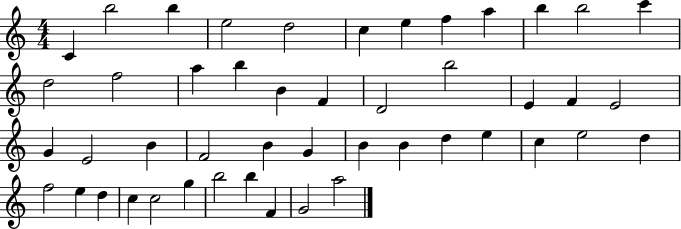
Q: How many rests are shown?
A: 0